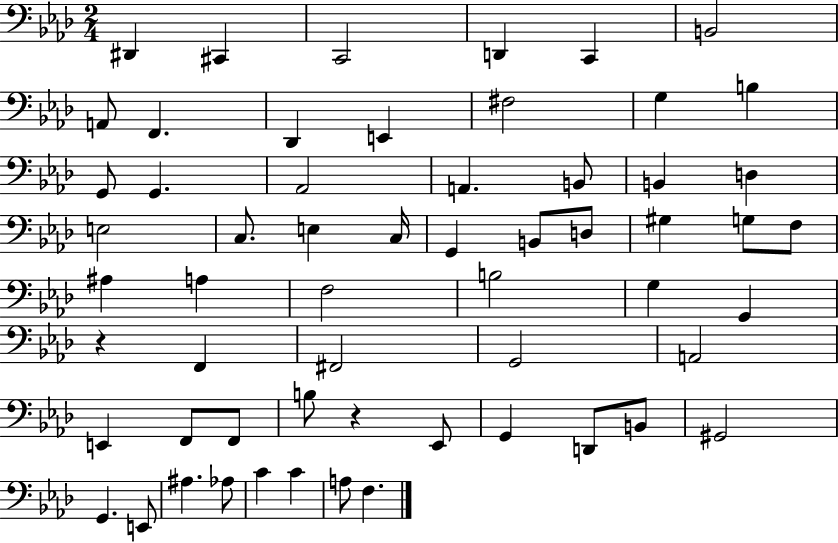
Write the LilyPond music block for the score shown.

{
  \clef bass
  \numericTimeSignature
  \time 2/4
  \key aes \major
  dis,4 cis,4 | c,2 | d,4 c,4 | b,2 | \break a,8 f,4. | des,4 e,4 | fis2 | g4 b4 | \break g,8 g,4. | aes,2 | a,4. b,8 | b,4 d4 | \break e2 | c8. e4 c16 | g,4 b,8 d8 | gis4 g8 f8 | \break ais4 a4 | f2 | b2 | g4 g,4 | \break r4 f,4 | fis,2 | g,2 | a,2 | \break e,4 f,8 f,8 | b8 r4 ees,8 | g,4 d,8 b,8 | gis,2 | \break g,4. e,8 | ais4. aes8 | c'4 c'4 | a8 f4. | \break \bar "|."
}